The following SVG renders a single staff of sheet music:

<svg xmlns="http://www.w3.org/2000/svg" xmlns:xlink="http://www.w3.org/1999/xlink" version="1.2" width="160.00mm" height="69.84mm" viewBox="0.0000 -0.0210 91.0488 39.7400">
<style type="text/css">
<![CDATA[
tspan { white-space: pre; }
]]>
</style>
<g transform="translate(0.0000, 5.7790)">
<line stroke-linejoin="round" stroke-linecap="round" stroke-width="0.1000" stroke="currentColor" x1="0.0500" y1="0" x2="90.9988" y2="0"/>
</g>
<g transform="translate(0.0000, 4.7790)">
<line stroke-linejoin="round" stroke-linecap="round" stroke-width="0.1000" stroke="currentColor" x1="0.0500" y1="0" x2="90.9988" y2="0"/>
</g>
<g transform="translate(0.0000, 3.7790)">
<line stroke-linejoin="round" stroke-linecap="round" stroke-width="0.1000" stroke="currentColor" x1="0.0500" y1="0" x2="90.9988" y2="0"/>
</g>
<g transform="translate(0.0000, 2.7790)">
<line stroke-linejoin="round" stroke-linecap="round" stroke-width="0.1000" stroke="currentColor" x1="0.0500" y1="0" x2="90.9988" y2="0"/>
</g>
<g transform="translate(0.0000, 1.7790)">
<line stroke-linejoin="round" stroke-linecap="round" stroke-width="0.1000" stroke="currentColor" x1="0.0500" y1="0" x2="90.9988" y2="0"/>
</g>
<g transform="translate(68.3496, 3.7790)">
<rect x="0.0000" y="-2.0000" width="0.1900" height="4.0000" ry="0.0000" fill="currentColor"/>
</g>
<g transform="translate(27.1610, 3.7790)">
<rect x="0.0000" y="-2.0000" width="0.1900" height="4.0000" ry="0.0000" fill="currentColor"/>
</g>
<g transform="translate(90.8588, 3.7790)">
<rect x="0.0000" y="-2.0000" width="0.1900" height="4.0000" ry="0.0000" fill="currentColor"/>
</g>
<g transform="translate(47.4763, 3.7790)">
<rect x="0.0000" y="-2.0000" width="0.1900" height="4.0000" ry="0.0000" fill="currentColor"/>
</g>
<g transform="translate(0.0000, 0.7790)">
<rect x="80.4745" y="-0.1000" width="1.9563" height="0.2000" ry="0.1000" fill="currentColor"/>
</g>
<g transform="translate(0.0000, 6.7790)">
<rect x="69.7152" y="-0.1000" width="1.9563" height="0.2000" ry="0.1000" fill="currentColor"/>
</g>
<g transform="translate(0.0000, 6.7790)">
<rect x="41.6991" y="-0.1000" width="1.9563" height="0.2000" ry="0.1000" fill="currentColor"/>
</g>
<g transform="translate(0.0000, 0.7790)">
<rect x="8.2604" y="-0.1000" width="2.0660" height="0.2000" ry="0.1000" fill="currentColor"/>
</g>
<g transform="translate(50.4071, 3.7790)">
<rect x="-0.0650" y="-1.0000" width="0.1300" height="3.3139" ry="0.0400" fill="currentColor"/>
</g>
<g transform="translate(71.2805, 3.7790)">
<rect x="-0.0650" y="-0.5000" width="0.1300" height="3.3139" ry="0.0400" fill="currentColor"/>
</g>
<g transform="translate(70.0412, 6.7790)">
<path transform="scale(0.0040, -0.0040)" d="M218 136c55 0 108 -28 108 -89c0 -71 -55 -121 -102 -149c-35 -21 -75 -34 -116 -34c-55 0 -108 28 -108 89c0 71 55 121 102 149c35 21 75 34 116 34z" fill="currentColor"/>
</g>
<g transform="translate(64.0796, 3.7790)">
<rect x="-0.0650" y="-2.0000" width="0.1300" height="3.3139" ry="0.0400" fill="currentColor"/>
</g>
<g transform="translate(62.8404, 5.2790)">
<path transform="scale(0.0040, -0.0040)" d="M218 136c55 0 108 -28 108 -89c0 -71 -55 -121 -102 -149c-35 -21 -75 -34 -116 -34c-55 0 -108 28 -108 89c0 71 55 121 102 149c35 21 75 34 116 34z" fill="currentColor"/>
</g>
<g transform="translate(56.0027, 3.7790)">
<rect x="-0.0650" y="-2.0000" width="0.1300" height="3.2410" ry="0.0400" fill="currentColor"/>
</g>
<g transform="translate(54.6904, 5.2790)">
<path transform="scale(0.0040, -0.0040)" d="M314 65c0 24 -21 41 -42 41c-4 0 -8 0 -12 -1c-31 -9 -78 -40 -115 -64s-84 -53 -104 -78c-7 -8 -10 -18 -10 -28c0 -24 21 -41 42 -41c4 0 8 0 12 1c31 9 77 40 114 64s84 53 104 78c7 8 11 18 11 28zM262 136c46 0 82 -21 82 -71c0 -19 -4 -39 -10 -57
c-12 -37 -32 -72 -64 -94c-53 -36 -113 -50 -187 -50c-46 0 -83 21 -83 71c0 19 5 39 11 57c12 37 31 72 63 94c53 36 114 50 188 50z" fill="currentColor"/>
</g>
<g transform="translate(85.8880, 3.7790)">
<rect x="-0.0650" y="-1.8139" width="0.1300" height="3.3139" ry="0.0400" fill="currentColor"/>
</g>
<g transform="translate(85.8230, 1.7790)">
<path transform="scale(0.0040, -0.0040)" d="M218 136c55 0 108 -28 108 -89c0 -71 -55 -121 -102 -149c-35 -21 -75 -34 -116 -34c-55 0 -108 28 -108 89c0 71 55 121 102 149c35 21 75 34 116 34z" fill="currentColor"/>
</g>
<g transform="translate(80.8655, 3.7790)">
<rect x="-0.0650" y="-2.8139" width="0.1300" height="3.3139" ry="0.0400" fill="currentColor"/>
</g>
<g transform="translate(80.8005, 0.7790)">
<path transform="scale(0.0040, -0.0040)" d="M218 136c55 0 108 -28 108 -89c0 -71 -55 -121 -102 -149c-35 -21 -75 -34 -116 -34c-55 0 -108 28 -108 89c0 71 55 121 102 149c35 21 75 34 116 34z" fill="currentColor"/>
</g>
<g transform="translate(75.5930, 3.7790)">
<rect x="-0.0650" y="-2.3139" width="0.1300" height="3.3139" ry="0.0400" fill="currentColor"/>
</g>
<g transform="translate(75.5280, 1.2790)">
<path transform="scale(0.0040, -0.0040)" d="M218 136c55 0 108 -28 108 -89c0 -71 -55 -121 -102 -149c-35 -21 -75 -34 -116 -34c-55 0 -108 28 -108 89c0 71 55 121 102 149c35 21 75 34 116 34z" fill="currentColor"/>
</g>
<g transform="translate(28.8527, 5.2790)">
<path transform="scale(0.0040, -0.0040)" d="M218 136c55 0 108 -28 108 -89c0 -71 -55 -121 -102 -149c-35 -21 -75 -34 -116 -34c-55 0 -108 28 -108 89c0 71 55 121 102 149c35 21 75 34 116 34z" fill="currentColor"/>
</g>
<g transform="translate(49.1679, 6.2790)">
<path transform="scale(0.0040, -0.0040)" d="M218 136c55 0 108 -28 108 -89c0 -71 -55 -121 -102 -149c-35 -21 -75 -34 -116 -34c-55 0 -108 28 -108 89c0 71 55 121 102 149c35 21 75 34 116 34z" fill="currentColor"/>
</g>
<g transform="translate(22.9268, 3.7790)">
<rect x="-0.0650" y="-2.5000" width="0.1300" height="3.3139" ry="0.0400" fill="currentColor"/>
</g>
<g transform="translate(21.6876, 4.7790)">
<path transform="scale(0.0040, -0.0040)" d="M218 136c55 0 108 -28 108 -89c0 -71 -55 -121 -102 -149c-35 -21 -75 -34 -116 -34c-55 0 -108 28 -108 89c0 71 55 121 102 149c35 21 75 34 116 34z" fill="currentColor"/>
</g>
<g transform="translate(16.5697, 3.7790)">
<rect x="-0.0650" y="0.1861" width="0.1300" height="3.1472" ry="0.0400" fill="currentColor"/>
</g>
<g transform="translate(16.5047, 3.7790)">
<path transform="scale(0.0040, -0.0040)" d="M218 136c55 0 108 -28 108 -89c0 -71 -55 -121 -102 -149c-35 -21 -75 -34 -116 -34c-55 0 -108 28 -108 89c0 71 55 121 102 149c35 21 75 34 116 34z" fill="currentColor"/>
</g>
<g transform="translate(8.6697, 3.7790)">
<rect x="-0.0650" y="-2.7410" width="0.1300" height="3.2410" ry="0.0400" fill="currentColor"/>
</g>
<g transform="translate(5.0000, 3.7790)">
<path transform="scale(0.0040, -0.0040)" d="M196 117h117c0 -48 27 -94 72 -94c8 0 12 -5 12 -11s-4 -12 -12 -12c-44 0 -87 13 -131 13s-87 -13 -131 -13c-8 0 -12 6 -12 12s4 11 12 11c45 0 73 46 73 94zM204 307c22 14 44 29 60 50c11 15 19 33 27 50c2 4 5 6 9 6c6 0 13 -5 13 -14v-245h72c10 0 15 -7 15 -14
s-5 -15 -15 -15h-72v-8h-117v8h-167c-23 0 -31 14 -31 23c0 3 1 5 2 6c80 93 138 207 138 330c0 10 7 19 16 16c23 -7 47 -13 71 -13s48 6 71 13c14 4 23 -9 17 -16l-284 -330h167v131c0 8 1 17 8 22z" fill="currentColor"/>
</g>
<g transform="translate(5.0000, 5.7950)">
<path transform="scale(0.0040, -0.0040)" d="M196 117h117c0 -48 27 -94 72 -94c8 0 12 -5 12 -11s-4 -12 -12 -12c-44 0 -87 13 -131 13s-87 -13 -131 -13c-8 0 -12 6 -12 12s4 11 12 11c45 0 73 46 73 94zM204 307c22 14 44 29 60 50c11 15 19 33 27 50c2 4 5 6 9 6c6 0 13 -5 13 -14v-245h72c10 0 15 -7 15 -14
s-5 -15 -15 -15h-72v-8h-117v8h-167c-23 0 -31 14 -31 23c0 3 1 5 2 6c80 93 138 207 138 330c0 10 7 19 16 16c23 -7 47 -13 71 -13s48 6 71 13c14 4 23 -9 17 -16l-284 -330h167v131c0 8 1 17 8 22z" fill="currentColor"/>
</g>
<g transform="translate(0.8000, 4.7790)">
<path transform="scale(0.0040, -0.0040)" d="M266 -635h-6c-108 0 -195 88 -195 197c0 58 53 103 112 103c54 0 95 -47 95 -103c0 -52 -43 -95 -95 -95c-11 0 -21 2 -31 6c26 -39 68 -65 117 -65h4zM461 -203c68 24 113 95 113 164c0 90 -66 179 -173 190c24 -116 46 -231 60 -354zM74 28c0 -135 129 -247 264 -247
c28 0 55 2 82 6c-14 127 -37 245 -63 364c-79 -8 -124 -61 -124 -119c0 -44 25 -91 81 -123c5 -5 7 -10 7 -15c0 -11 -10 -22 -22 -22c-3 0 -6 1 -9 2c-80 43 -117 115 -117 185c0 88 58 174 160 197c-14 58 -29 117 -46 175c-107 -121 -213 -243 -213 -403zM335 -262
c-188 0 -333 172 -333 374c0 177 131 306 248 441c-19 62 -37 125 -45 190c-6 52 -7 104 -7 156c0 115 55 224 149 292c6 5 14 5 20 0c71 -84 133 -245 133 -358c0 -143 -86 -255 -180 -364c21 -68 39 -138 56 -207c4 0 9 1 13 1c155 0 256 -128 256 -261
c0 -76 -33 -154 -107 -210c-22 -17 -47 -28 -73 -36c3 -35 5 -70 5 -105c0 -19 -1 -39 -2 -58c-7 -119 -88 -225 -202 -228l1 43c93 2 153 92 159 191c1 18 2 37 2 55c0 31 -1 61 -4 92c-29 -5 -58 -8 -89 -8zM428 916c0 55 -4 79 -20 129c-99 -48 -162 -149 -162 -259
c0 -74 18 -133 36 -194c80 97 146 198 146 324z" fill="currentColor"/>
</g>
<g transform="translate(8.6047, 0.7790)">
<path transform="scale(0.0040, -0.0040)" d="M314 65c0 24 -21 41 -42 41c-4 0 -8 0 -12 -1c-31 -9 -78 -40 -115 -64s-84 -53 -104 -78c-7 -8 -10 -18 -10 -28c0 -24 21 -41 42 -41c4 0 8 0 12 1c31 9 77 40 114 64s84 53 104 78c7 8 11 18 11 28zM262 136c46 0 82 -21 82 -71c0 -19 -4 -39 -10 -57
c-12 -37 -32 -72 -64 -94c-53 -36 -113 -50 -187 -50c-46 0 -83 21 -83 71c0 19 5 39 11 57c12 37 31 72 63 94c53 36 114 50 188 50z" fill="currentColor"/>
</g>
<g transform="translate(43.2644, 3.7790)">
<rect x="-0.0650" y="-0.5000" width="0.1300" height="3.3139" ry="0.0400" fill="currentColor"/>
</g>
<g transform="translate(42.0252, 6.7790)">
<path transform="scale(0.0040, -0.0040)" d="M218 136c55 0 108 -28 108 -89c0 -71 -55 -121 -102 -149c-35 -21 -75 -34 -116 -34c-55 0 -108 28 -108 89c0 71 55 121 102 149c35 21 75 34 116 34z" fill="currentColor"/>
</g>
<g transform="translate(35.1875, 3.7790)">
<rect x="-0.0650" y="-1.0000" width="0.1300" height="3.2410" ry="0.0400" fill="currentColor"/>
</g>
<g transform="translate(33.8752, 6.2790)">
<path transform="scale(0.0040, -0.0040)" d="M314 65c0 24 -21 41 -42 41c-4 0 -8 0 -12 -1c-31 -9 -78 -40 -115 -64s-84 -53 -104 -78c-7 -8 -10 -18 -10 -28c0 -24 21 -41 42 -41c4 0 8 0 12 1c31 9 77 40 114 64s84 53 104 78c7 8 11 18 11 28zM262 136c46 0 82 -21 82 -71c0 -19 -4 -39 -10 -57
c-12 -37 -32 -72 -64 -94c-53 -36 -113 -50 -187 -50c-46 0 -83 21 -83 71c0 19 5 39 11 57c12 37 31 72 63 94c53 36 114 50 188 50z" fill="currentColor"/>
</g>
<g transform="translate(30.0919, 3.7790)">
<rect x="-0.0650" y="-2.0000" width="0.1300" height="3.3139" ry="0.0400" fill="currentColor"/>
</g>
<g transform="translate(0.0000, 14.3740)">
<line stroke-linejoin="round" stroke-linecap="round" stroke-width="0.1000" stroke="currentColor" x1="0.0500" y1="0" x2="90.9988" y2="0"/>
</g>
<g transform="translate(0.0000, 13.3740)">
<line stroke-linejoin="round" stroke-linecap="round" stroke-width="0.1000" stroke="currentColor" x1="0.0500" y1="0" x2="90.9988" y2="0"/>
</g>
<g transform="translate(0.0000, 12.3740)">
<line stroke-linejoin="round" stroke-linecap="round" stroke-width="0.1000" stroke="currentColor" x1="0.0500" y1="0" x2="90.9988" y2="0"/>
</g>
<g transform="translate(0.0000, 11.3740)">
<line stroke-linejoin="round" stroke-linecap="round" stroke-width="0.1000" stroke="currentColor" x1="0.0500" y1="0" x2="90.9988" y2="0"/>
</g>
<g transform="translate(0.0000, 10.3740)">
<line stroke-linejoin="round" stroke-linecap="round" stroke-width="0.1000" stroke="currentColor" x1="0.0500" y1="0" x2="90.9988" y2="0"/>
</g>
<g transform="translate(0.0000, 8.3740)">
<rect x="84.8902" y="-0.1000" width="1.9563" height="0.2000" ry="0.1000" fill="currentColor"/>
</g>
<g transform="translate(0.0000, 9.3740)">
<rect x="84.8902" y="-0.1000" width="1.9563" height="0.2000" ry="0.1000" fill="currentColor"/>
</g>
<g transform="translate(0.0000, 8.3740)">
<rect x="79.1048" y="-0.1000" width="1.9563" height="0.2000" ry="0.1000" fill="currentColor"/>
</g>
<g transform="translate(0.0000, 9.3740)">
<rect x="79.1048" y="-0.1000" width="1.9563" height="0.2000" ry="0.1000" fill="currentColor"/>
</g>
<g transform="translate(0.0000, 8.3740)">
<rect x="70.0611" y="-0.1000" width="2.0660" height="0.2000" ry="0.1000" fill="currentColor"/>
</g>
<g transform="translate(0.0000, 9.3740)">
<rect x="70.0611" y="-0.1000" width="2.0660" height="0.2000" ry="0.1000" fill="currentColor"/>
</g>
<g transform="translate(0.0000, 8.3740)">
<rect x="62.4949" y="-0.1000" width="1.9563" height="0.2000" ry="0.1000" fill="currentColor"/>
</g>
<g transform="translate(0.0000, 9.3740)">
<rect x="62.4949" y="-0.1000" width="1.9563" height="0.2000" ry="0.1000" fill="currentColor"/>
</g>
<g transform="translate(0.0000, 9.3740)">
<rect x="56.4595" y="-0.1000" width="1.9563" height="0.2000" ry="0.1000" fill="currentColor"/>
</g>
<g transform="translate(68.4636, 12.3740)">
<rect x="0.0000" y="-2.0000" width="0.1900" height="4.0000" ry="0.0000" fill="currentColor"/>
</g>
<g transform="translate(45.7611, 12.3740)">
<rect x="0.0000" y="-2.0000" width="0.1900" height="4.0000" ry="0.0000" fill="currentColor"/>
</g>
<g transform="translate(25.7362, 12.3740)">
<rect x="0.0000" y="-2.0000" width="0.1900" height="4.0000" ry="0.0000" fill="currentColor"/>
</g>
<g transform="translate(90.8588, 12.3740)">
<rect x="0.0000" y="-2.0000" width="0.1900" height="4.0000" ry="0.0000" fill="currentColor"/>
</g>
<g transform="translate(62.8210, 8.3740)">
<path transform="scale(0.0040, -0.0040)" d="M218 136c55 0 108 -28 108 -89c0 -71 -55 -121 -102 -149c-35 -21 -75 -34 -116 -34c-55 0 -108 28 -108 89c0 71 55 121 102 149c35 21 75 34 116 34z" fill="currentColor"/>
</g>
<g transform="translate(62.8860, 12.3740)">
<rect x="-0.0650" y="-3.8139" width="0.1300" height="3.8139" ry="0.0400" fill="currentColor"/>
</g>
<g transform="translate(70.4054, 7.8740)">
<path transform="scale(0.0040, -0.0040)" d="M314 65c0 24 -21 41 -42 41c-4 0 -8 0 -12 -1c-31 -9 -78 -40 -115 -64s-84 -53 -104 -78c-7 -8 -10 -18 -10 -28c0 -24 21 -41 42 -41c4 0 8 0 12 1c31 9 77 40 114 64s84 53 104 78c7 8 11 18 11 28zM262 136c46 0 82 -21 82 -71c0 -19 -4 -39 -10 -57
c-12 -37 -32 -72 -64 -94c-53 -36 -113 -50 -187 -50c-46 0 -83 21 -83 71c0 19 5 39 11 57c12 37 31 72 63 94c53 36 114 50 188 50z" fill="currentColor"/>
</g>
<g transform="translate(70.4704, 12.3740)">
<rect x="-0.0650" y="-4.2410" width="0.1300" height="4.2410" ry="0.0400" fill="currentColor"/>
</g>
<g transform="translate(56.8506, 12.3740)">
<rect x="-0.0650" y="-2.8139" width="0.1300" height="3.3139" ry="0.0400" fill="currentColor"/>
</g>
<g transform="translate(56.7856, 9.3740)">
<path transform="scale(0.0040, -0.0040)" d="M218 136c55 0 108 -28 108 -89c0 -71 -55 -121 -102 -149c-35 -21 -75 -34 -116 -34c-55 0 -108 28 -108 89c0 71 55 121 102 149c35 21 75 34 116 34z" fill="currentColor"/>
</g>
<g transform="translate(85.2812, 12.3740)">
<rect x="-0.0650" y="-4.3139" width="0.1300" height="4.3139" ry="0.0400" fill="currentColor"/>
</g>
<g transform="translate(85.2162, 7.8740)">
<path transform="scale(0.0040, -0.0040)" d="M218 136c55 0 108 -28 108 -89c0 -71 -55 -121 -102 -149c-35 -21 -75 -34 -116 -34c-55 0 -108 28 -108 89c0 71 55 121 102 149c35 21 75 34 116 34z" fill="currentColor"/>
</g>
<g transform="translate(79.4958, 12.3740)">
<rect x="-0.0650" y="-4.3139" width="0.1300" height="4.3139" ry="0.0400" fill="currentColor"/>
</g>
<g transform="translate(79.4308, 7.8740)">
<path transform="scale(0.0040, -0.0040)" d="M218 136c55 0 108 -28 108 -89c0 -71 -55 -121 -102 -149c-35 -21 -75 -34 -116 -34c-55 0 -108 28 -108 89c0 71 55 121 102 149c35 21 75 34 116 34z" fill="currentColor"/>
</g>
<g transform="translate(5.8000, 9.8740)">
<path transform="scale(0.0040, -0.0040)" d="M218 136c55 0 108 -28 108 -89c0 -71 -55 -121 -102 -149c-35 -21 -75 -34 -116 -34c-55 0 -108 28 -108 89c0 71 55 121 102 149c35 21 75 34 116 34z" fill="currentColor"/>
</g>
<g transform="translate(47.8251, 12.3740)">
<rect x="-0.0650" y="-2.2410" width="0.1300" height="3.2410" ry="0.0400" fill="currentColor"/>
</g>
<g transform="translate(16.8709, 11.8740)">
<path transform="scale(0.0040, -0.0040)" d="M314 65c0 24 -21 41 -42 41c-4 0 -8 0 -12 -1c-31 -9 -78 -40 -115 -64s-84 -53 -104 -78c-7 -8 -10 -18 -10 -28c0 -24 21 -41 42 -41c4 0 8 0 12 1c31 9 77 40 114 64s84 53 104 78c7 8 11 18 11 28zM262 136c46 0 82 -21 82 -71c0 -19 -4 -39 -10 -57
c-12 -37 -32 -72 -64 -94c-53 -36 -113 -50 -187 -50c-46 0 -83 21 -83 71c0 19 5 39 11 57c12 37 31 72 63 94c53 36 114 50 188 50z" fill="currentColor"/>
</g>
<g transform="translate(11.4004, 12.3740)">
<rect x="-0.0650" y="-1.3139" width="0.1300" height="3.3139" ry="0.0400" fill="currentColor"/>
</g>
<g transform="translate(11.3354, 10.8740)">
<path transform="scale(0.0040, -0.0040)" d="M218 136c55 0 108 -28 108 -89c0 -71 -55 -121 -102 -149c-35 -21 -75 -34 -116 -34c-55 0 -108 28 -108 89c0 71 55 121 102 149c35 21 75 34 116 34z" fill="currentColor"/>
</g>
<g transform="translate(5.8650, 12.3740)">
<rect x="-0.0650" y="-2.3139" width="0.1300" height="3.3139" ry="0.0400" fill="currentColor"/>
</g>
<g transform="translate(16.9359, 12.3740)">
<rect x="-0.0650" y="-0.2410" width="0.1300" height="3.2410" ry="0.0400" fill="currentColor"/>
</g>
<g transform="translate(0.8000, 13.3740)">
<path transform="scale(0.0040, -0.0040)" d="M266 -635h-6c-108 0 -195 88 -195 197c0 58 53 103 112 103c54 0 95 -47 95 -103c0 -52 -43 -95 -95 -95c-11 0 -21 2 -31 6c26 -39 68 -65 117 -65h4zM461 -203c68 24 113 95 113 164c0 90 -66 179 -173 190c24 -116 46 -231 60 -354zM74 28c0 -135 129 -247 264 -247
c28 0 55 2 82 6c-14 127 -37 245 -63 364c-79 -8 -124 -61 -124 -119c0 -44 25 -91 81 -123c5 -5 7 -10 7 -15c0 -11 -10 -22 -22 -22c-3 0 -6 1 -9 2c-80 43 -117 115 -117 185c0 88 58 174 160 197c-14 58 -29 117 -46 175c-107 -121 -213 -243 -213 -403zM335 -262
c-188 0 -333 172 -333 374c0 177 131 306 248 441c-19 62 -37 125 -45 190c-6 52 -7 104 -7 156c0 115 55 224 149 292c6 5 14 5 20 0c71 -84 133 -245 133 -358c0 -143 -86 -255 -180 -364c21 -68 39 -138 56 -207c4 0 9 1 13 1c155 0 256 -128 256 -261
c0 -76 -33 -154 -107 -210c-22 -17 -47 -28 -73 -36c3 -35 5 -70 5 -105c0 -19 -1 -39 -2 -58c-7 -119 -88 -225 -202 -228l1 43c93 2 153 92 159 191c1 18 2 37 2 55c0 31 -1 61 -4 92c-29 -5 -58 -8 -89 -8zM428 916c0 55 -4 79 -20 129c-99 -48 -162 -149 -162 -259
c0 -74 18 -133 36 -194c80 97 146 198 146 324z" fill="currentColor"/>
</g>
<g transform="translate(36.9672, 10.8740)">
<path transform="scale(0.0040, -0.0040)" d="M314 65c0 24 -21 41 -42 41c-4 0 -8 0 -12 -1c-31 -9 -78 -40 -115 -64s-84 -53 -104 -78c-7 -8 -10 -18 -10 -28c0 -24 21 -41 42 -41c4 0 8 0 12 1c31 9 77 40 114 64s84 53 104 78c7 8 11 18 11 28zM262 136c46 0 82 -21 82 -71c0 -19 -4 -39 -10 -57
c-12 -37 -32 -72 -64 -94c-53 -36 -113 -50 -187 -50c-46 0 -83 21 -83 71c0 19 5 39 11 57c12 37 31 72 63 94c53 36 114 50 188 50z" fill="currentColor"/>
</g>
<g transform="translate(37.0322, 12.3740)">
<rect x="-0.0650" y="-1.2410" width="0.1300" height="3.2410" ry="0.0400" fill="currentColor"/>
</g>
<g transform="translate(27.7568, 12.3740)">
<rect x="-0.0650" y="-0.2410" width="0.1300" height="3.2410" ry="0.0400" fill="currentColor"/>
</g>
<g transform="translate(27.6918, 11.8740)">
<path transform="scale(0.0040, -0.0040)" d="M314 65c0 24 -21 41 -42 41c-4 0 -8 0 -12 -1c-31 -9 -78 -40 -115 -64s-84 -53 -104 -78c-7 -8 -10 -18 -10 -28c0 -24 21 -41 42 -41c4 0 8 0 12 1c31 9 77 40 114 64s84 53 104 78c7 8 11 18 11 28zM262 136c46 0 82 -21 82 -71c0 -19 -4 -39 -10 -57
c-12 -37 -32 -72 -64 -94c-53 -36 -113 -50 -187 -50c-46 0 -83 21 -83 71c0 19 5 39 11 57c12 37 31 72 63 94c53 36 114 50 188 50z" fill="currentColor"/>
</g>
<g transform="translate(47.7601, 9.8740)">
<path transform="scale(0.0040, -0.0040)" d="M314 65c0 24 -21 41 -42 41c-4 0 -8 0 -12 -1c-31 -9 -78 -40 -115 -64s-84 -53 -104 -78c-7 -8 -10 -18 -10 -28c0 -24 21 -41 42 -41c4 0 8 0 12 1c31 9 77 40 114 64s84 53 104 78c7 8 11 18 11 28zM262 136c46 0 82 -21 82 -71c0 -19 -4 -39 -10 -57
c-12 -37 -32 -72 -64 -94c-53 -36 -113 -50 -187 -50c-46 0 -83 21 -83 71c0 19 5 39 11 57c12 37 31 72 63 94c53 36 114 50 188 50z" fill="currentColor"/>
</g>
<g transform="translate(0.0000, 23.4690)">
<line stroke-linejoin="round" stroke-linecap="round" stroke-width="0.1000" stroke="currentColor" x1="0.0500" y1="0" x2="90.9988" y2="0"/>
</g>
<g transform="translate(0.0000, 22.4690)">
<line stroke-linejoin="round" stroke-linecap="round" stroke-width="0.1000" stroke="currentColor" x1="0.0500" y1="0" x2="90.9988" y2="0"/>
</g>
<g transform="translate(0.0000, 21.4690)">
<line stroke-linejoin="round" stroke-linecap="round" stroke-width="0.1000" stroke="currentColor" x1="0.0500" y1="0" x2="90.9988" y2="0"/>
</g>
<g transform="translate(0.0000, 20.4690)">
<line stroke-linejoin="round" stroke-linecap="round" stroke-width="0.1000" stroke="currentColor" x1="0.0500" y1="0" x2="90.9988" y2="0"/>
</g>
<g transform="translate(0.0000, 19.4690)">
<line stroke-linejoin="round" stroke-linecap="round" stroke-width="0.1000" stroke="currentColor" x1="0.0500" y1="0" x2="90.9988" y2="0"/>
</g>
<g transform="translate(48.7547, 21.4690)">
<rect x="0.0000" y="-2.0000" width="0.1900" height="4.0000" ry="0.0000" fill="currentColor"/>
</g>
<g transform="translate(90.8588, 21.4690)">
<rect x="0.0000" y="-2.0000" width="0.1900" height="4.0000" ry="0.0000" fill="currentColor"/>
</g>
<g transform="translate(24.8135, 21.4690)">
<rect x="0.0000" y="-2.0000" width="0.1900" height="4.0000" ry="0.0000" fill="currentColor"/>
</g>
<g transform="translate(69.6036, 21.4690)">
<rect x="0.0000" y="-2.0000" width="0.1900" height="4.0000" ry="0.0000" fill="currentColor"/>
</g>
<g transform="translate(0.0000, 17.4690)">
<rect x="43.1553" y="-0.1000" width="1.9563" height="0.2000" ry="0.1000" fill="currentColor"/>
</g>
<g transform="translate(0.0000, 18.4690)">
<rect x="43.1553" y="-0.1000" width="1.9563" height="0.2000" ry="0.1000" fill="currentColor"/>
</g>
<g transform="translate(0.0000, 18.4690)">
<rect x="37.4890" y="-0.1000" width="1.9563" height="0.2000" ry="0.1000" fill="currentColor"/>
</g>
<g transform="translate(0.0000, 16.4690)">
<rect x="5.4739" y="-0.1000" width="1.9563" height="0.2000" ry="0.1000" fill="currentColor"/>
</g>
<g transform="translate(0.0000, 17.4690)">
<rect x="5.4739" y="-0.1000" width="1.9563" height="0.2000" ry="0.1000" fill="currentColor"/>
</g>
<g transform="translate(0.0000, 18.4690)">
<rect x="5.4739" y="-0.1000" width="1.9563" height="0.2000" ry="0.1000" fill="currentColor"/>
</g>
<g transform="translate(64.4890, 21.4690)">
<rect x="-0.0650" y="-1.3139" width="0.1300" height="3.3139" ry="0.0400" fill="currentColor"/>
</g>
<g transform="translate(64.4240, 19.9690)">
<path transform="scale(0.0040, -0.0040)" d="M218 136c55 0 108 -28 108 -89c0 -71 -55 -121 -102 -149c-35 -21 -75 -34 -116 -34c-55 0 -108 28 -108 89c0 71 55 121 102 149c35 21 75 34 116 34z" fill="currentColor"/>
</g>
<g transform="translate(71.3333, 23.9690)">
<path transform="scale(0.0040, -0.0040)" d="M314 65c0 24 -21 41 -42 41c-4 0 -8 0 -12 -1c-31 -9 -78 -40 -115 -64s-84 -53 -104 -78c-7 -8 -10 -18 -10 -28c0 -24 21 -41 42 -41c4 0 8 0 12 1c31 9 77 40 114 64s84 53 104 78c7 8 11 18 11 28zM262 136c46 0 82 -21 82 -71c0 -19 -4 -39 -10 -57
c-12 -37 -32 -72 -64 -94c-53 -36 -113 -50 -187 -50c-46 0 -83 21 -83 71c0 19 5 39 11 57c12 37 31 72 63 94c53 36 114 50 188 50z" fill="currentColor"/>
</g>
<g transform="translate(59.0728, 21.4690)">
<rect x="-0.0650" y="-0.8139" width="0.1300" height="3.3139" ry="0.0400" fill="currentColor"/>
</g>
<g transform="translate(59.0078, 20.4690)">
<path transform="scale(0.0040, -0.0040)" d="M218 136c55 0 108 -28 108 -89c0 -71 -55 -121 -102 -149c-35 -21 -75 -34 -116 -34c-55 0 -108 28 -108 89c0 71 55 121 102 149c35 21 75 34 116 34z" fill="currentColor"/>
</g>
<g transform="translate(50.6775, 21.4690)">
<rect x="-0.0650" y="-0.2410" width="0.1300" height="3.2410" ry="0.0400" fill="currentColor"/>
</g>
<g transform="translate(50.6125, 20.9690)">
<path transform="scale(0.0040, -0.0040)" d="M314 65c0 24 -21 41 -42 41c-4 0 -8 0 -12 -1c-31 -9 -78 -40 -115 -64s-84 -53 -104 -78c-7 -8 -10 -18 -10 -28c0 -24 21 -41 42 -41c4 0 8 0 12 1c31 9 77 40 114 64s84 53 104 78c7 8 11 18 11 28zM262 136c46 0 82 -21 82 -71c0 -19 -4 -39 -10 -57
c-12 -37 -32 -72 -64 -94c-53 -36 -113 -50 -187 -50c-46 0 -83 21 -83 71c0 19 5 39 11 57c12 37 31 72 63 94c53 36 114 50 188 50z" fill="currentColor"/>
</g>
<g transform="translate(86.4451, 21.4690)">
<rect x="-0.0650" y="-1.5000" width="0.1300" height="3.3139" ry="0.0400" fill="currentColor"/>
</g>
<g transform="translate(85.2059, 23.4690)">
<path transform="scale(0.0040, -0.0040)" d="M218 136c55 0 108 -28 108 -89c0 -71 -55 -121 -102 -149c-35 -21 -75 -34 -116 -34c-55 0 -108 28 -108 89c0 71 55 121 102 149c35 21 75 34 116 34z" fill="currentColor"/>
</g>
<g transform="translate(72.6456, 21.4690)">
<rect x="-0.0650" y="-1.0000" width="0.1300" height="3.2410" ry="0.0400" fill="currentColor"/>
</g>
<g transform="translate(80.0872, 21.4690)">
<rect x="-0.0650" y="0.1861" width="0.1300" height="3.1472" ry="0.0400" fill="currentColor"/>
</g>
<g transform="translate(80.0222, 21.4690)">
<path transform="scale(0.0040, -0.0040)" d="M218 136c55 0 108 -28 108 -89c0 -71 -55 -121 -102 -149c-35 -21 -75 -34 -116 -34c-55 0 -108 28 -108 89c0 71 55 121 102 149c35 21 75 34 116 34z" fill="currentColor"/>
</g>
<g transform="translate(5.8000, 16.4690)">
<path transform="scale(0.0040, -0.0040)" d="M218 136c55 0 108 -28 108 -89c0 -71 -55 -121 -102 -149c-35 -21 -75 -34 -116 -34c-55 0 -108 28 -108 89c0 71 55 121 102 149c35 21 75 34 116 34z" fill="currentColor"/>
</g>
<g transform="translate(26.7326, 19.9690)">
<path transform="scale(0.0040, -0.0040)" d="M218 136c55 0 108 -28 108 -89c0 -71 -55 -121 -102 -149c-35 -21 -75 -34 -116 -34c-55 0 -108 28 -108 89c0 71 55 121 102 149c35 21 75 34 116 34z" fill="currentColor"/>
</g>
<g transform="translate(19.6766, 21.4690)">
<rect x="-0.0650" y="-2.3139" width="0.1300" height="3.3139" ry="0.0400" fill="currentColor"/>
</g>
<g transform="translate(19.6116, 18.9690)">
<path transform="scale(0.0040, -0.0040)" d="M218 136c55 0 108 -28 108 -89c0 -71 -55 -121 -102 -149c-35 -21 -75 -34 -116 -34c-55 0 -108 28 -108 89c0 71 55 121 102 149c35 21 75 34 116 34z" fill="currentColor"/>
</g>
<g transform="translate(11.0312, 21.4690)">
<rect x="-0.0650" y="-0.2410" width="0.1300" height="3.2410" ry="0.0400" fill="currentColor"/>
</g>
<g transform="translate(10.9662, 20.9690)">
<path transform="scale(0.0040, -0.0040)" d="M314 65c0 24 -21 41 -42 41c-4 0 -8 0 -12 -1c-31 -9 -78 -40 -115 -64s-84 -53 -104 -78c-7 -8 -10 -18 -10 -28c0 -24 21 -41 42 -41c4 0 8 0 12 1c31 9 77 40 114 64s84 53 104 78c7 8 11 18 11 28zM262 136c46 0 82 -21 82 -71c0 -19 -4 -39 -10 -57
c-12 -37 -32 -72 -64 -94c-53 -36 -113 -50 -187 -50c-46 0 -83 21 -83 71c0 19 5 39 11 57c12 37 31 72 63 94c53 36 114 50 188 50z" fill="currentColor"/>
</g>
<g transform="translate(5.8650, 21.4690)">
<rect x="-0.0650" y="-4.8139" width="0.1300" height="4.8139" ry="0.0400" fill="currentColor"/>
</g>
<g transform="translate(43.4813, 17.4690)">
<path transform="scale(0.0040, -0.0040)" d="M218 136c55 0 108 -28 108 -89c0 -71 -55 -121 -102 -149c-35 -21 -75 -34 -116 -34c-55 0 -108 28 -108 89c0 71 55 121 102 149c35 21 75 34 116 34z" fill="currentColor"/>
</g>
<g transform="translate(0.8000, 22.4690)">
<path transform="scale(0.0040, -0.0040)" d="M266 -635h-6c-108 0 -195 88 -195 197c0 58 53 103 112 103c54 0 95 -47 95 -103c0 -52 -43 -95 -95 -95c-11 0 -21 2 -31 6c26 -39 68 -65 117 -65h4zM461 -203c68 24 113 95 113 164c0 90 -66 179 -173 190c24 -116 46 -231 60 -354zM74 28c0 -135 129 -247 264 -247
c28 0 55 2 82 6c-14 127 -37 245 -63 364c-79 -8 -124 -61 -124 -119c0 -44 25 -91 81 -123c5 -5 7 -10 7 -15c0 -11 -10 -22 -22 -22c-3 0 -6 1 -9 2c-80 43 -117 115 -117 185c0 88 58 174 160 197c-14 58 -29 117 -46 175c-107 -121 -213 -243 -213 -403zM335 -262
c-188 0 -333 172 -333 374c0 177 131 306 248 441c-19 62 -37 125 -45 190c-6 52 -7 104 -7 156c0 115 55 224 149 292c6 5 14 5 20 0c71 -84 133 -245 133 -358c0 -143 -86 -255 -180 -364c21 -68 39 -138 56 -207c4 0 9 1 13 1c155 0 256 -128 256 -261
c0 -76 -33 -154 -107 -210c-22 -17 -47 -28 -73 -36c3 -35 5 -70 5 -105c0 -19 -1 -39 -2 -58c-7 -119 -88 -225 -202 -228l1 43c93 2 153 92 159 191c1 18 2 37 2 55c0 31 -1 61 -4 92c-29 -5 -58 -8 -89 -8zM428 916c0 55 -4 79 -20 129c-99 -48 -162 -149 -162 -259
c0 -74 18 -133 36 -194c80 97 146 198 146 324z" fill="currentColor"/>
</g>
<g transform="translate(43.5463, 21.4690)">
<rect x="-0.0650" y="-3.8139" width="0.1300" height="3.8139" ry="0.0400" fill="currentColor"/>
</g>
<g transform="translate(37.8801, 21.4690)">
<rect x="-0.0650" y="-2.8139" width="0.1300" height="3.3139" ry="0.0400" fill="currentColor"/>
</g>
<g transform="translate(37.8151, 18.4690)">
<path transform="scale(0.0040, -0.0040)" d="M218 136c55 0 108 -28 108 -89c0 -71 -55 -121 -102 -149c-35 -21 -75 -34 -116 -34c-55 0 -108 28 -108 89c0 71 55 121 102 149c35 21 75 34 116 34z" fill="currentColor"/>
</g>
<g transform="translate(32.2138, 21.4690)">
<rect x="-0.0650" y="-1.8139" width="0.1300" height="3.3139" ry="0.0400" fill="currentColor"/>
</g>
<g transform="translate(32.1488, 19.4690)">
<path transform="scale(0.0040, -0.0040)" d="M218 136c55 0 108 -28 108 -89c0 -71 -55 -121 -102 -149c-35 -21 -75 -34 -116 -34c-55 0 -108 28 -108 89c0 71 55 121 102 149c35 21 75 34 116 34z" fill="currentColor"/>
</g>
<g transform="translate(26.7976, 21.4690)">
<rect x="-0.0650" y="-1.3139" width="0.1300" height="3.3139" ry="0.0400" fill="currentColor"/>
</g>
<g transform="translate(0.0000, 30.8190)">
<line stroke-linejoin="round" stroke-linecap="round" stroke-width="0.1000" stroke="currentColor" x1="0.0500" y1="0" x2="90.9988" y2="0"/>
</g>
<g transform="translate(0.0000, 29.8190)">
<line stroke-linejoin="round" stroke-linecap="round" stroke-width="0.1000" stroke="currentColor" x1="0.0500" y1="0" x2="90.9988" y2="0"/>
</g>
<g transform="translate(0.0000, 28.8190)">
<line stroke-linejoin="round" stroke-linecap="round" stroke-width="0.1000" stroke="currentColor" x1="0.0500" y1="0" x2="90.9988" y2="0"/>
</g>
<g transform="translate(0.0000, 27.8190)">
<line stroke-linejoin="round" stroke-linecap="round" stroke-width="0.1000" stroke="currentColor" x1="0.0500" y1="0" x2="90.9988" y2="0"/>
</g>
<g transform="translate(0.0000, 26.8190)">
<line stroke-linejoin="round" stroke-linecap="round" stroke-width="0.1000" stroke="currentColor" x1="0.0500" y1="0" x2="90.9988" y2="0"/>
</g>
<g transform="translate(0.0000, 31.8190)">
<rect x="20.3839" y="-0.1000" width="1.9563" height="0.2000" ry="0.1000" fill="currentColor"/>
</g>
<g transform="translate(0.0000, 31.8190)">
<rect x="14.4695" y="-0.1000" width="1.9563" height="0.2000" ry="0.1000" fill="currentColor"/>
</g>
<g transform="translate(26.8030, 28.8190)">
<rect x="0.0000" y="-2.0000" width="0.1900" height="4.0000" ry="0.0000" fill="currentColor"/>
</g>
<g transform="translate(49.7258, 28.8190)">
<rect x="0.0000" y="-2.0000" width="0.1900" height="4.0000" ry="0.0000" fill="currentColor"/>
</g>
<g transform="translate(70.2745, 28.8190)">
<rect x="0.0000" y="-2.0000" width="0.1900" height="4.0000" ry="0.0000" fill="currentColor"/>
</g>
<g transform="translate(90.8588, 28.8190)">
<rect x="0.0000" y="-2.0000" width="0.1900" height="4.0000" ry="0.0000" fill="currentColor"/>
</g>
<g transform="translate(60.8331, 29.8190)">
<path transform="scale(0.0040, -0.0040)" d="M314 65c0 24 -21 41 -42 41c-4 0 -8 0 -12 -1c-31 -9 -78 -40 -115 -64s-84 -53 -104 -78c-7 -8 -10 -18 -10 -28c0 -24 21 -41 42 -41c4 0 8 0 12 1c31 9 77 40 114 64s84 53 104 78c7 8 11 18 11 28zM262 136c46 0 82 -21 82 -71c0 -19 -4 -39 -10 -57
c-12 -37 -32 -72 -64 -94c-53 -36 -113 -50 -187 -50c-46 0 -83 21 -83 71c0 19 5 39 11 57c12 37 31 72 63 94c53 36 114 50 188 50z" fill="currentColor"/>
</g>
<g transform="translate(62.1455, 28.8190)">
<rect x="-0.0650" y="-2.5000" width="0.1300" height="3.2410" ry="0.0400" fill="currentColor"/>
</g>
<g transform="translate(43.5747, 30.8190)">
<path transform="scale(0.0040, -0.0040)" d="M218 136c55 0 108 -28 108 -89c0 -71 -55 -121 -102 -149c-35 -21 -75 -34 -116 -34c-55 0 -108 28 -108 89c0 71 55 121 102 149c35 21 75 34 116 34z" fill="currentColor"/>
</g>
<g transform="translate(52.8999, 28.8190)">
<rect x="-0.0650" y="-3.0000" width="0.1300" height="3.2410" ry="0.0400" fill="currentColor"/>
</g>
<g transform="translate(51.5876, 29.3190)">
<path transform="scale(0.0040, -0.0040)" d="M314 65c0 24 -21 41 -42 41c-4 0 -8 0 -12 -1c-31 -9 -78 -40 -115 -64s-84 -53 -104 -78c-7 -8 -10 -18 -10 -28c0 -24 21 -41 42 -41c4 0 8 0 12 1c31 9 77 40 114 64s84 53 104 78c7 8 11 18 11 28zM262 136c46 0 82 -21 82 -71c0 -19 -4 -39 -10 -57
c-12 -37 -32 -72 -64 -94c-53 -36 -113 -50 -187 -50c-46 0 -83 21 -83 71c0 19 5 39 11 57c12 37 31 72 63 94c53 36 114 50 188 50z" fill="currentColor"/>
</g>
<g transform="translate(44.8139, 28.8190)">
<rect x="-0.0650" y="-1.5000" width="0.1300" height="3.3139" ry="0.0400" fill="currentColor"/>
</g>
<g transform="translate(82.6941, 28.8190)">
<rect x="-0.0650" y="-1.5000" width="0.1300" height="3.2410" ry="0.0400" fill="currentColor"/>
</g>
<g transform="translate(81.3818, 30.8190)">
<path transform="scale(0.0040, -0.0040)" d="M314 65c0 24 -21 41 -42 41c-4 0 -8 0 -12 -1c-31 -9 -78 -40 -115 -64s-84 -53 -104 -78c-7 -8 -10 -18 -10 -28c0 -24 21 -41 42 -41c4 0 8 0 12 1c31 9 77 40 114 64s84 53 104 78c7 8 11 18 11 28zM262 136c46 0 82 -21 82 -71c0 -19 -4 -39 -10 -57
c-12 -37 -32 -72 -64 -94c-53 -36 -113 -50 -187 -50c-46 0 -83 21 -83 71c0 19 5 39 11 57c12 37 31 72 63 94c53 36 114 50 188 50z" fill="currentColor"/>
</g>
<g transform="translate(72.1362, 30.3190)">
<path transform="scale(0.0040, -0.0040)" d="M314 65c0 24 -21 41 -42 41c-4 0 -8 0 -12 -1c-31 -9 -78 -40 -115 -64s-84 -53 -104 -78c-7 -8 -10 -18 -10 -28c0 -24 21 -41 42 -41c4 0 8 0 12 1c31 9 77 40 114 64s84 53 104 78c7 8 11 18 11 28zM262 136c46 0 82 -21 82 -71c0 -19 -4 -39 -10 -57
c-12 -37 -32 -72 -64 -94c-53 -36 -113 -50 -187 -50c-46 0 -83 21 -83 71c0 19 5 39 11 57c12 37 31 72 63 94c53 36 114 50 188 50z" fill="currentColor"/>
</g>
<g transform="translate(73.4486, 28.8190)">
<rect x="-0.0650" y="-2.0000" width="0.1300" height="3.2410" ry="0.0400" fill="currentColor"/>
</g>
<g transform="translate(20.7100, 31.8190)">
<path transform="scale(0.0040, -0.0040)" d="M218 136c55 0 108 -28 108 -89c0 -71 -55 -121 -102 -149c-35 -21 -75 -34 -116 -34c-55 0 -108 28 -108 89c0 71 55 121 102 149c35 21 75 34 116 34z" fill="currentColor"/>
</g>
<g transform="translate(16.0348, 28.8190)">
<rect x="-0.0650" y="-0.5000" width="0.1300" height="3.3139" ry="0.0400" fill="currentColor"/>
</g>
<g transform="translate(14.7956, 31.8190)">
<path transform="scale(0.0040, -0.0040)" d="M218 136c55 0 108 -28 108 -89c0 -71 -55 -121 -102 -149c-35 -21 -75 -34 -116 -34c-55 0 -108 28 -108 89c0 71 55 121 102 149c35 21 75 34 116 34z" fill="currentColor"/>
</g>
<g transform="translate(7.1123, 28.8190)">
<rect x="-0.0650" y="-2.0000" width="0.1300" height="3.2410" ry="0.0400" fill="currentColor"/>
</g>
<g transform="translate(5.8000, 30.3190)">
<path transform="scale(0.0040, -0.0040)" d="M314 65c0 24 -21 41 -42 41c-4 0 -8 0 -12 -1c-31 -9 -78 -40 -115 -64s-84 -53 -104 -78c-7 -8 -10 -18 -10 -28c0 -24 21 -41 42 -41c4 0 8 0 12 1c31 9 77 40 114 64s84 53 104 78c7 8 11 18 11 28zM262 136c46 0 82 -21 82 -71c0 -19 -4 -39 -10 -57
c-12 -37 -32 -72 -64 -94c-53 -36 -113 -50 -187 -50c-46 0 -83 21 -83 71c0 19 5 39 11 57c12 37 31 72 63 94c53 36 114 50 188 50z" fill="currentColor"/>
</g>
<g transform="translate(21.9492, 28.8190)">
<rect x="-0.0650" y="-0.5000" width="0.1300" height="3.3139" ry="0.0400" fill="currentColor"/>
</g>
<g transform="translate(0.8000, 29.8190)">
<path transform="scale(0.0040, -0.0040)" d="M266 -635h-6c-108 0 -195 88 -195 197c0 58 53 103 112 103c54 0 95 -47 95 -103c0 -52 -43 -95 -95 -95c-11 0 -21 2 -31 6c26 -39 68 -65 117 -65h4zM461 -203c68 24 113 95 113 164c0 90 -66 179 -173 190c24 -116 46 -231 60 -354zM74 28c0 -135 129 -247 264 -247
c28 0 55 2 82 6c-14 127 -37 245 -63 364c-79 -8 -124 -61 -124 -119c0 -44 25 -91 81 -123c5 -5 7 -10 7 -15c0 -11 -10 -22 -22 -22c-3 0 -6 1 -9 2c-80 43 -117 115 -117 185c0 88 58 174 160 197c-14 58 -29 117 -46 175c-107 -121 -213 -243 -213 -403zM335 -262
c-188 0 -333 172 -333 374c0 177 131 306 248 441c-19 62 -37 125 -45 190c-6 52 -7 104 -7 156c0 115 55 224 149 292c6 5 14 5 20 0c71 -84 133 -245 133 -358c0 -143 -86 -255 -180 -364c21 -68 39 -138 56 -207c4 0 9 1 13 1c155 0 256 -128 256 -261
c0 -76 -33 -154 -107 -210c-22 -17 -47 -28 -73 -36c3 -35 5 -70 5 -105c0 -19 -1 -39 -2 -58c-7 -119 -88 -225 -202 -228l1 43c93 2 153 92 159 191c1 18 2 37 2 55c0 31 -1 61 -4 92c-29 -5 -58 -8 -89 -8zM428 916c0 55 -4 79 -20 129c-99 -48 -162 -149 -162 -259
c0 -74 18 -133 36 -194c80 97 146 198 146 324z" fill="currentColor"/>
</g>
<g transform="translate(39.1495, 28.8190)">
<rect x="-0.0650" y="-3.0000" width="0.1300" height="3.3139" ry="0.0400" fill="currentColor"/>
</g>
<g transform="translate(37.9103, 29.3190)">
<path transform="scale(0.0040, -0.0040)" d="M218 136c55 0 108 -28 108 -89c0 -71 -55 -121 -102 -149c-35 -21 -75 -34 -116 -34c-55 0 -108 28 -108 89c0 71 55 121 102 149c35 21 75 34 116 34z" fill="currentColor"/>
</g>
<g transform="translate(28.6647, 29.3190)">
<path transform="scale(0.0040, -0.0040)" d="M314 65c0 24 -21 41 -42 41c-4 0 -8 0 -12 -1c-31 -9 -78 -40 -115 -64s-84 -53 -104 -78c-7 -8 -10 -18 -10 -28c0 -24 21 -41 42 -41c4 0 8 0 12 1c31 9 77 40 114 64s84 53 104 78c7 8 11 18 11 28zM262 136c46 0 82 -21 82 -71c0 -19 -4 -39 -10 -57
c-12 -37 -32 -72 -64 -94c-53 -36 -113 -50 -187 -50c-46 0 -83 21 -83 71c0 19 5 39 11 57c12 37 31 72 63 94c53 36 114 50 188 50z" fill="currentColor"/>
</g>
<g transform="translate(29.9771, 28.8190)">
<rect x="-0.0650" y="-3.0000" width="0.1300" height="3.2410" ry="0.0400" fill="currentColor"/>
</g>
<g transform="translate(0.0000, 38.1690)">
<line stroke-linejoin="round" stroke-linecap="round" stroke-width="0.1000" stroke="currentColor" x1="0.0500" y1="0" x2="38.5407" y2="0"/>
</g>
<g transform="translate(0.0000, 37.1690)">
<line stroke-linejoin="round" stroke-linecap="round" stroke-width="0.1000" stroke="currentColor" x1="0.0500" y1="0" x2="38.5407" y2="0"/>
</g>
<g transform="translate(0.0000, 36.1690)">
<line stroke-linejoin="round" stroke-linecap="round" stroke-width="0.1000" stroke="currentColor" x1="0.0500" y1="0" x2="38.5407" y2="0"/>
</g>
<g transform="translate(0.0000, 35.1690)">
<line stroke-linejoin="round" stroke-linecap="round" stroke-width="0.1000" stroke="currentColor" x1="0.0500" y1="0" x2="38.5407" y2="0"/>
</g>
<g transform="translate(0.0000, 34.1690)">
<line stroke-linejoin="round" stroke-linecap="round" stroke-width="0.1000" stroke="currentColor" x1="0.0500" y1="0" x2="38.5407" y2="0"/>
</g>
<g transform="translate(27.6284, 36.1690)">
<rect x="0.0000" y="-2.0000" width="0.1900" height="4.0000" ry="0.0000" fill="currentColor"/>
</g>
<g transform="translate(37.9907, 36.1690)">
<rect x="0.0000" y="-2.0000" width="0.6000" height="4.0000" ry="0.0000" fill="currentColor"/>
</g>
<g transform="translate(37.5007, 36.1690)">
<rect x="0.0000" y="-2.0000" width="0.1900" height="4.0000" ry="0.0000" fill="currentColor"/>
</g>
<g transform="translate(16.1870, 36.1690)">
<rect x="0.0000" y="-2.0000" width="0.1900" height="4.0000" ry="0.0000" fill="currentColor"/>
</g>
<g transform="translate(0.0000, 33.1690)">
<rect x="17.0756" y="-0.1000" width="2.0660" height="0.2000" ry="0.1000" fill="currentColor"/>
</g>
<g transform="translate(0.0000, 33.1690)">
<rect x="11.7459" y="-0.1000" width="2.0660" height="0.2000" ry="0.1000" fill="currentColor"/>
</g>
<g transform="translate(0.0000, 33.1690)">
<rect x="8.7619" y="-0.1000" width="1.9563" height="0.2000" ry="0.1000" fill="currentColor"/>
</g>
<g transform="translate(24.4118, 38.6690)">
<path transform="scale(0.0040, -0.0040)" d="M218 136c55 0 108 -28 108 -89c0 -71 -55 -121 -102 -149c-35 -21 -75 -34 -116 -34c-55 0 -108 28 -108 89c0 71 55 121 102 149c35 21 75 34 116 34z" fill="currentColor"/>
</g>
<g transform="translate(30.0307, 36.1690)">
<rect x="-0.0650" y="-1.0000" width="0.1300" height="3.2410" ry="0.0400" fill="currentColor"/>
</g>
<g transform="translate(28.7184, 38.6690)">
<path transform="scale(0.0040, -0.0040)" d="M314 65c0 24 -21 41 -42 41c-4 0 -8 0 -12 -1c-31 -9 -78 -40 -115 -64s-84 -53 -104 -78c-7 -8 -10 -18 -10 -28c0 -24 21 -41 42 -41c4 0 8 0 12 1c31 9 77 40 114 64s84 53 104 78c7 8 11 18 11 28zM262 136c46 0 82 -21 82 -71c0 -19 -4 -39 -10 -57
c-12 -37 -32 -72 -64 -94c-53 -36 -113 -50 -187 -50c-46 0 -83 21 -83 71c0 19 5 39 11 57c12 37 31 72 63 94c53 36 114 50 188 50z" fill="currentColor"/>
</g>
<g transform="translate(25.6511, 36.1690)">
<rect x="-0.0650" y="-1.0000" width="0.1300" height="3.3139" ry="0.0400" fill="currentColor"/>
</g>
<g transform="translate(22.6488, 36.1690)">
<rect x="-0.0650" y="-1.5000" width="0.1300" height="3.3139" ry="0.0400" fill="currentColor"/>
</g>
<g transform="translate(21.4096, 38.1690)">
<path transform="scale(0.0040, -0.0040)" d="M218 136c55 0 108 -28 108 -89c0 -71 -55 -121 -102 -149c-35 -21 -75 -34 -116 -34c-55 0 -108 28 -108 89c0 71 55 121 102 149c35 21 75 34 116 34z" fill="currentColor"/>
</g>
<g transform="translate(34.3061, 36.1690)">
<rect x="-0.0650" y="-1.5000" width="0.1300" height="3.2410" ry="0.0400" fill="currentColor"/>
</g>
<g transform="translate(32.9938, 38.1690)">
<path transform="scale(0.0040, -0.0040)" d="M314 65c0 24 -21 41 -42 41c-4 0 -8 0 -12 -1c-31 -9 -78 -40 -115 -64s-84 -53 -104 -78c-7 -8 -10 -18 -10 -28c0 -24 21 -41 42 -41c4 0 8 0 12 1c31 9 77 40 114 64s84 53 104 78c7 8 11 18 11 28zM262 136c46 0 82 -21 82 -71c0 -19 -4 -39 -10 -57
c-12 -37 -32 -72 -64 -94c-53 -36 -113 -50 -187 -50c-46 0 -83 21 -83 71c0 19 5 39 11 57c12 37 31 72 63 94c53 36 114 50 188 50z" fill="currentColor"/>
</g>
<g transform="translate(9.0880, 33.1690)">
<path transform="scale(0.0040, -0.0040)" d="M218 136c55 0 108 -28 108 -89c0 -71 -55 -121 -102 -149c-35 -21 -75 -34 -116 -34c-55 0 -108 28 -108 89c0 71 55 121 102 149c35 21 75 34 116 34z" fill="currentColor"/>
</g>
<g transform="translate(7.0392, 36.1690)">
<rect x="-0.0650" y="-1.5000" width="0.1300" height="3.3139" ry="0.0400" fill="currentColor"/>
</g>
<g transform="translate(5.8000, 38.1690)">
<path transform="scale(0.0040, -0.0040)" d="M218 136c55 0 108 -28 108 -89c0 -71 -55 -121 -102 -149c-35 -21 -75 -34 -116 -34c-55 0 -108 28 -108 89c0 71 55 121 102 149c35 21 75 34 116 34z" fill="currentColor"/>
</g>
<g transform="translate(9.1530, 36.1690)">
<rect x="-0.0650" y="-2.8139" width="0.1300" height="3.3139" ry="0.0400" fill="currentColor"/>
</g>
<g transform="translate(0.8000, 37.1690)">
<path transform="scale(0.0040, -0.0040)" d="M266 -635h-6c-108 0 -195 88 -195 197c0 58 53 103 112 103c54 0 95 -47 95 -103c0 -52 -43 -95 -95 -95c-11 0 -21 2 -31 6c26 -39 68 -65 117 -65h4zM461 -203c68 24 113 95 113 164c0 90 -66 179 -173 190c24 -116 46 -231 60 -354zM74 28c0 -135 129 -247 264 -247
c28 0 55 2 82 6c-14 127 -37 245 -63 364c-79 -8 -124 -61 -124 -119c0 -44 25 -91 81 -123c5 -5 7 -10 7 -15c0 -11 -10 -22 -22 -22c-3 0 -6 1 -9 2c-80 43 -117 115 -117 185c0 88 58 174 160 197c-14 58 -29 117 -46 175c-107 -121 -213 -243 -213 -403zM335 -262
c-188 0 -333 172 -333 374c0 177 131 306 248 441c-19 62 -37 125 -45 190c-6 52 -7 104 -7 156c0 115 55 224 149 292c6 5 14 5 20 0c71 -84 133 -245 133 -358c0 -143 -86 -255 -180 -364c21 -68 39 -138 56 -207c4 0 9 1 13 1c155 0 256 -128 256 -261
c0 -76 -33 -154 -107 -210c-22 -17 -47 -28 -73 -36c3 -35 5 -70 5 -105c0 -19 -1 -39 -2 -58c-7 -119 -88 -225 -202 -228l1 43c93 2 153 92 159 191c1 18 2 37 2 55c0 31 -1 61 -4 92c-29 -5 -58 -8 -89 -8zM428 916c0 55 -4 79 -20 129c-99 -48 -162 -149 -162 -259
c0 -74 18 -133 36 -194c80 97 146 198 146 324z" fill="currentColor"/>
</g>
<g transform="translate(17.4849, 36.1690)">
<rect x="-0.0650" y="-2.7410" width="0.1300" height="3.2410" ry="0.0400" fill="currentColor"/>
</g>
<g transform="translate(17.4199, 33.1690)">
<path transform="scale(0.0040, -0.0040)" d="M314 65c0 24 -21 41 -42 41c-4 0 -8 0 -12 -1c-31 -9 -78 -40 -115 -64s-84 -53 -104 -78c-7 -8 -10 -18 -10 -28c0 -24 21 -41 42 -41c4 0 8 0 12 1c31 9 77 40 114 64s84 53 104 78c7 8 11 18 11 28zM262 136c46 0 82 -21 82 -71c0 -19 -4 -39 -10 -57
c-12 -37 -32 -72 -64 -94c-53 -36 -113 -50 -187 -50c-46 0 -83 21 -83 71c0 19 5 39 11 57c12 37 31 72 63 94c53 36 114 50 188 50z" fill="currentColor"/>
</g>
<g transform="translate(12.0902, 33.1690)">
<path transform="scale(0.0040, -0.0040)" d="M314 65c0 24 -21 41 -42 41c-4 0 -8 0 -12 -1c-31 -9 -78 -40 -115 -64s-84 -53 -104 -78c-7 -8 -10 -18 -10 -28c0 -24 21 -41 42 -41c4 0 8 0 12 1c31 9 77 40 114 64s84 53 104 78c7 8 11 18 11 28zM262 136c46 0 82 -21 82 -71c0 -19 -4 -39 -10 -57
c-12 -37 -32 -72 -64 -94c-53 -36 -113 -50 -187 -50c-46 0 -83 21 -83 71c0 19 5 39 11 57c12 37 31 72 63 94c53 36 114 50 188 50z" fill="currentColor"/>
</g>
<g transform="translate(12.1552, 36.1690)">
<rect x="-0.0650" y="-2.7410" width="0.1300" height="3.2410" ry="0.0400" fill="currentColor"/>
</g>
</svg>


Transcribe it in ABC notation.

X:1
T:
M:4/4
L:1/8
K:C
a4 B2 G2 | F2 D4 C2 | D2 F4 F2 | C2 g2 a2 f2 |
g2 e2 c4 | c4 e4 | g4 a2 c'2 | d'4 d'2 d'2 |
e'2 c4 g2 | e2 f2 a2 c'2 | c4 d2 e2 | D4 B2 E2 |
F4 C2 C2 | A4 A2 E2 | A4 G4 | F4 E4 |
E2 a2 a4 | a4 E2 D2 | D4 E4 |]